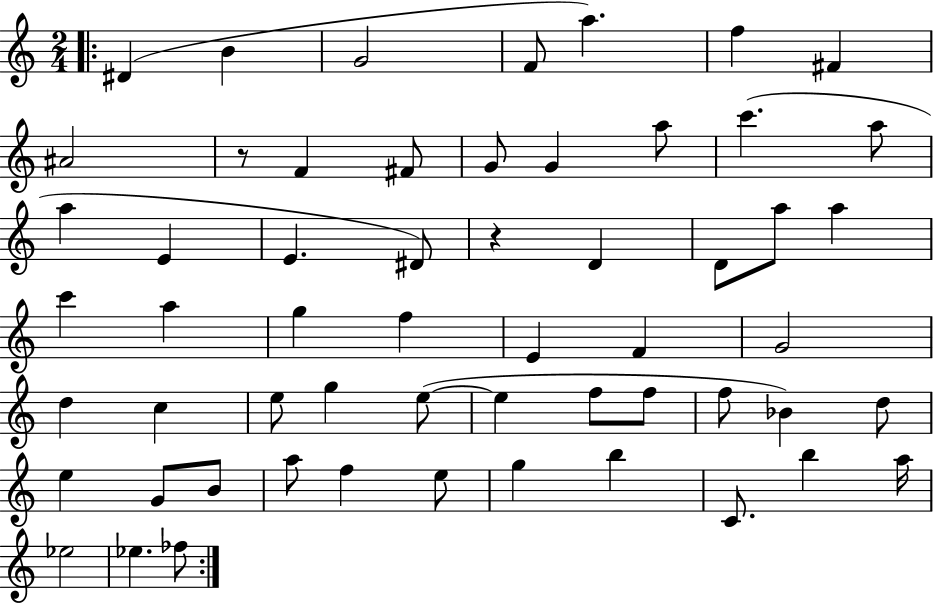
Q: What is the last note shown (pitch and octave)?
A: Fb5